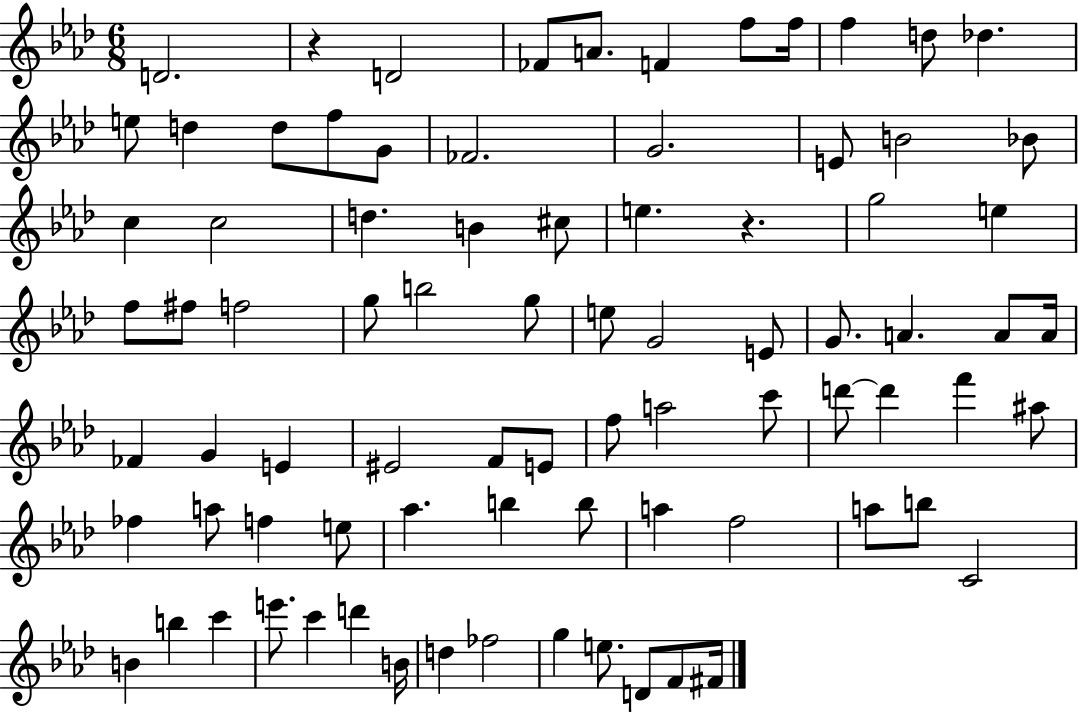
{
  \clef treble
  \numericTimeSignature
  \time 6/8
  \key aes \major
  d'2. | r4 d'2 | fes'8 a'8. f'4 f''8 f''16 | f''4 d''8 des''4. | \break e''8 d''4 d''8 f''8 g'8 | fes'2. | g'2. | e'8 b'2 bes'8 | \break c''4 c''2 | d''4. b'4 cis''8 | e''4. r4. | g''2 e''4 | \break f''8 fis''8 f''2 | g''8 b''2 g''8 | e''8 g'2 e'8 | g'8. a'4. a'8 a'16 | \break fes'4 g'4 e'4 | eis'2 f'8 e'8 | f''8 a''2 c'''8 | d'''8~ d'''4 f'''4 ais''8 | \break fes''4 a''8 f''4 e''8 | aes''4. b''4 b''8 | a''4 f''2 | a''8 b''8 c'2 | \break b'4 b''4 c'''4 | e'''8. c'''4 d'''4 b'16 | d''4 fes''2 | g''4 e''8. d'8 f'8 fis'16 | \break \bar "|."
}